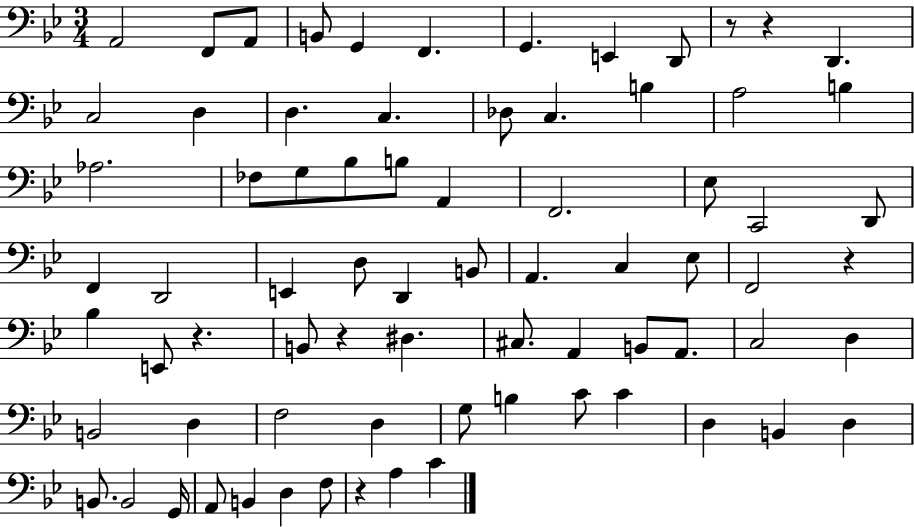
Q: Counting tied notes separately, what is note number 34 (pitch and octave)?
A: D2